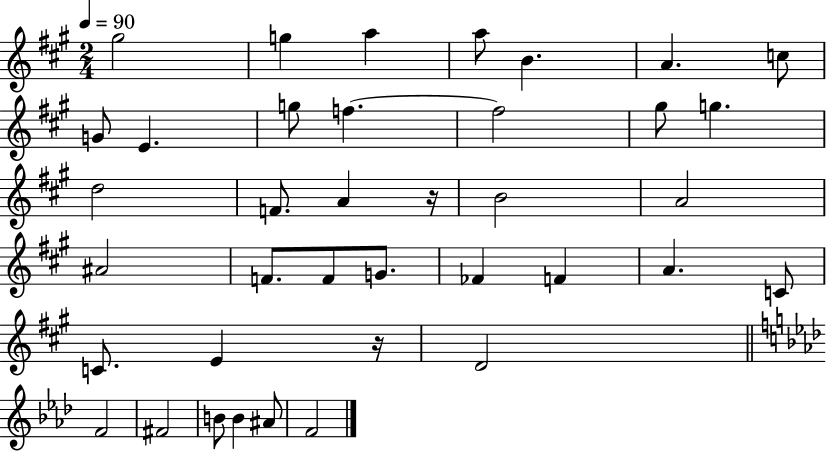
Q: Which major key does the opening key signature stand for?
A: A major